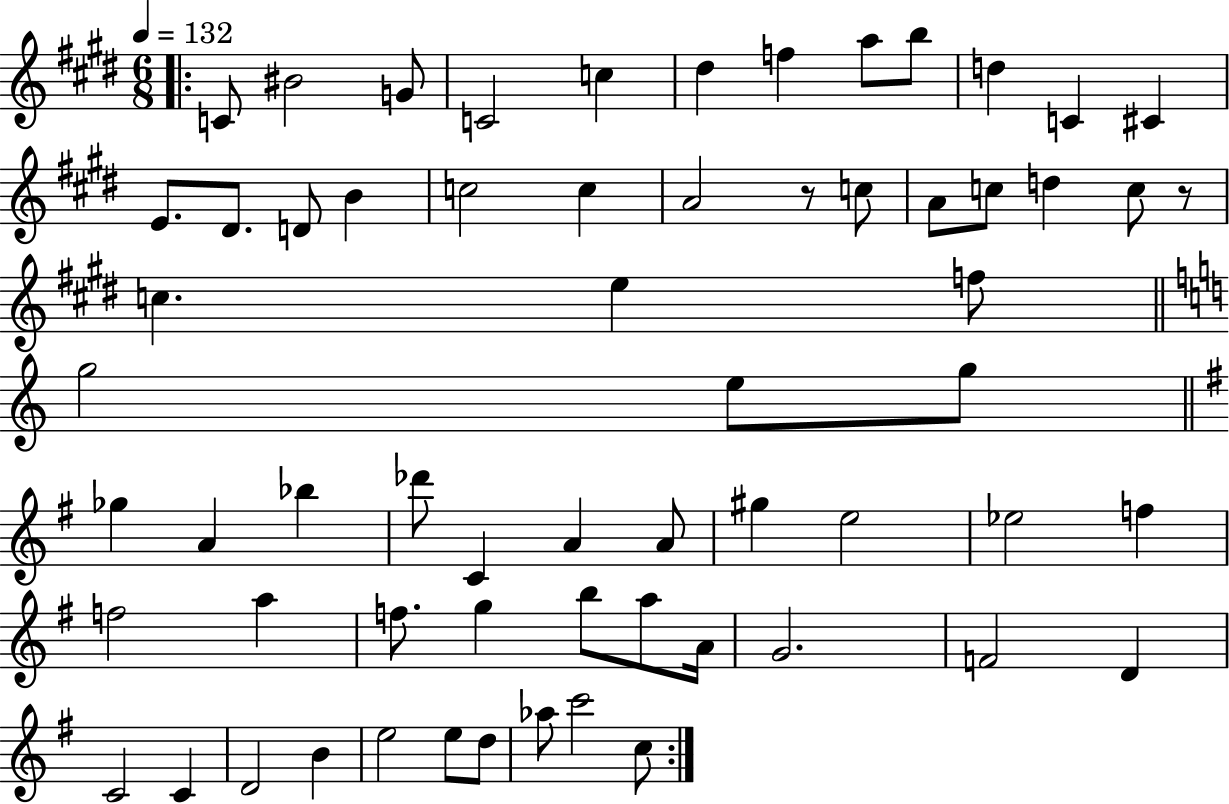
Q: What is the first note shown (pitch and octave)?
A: C4